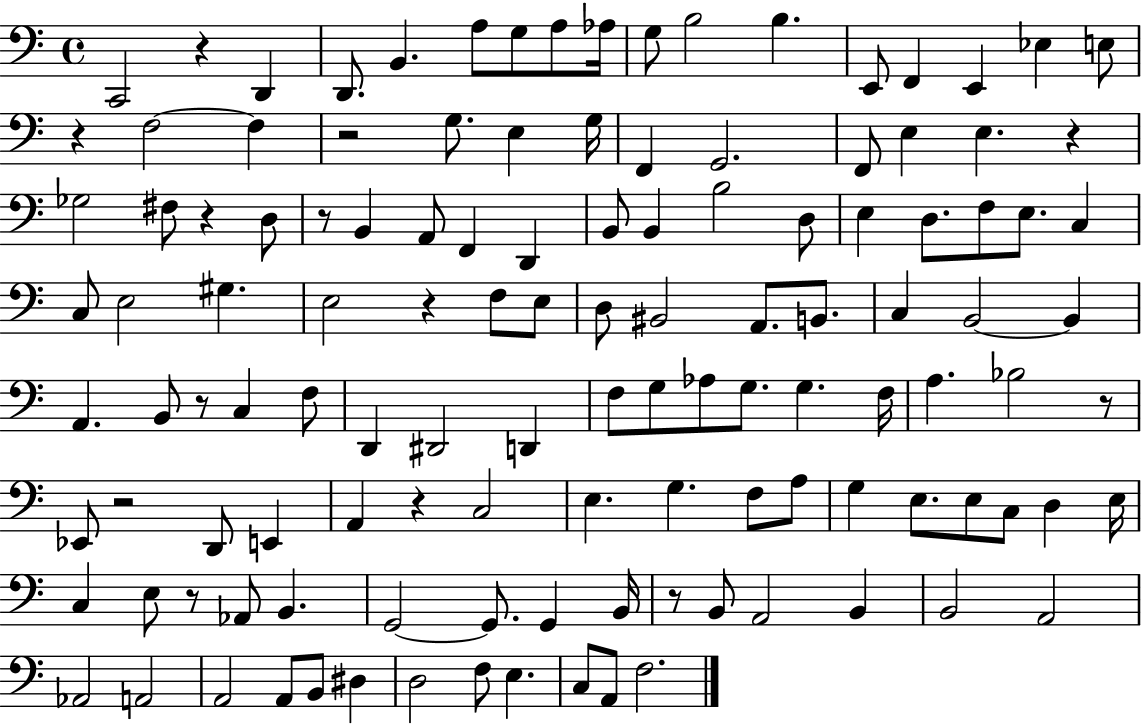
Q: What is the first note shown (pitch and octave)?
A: C2